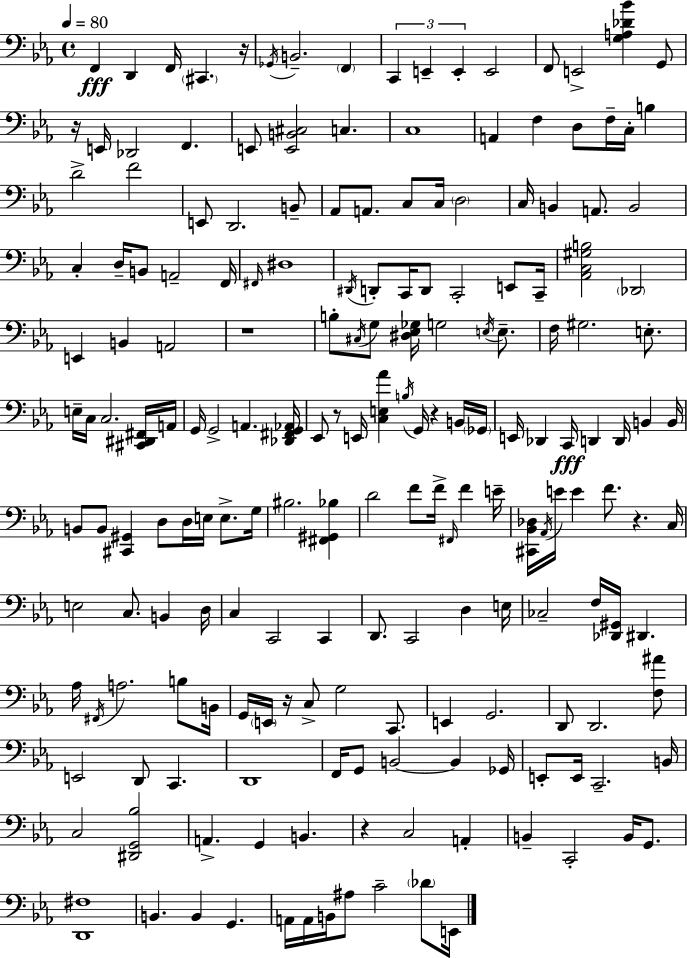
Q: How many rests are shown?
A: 8